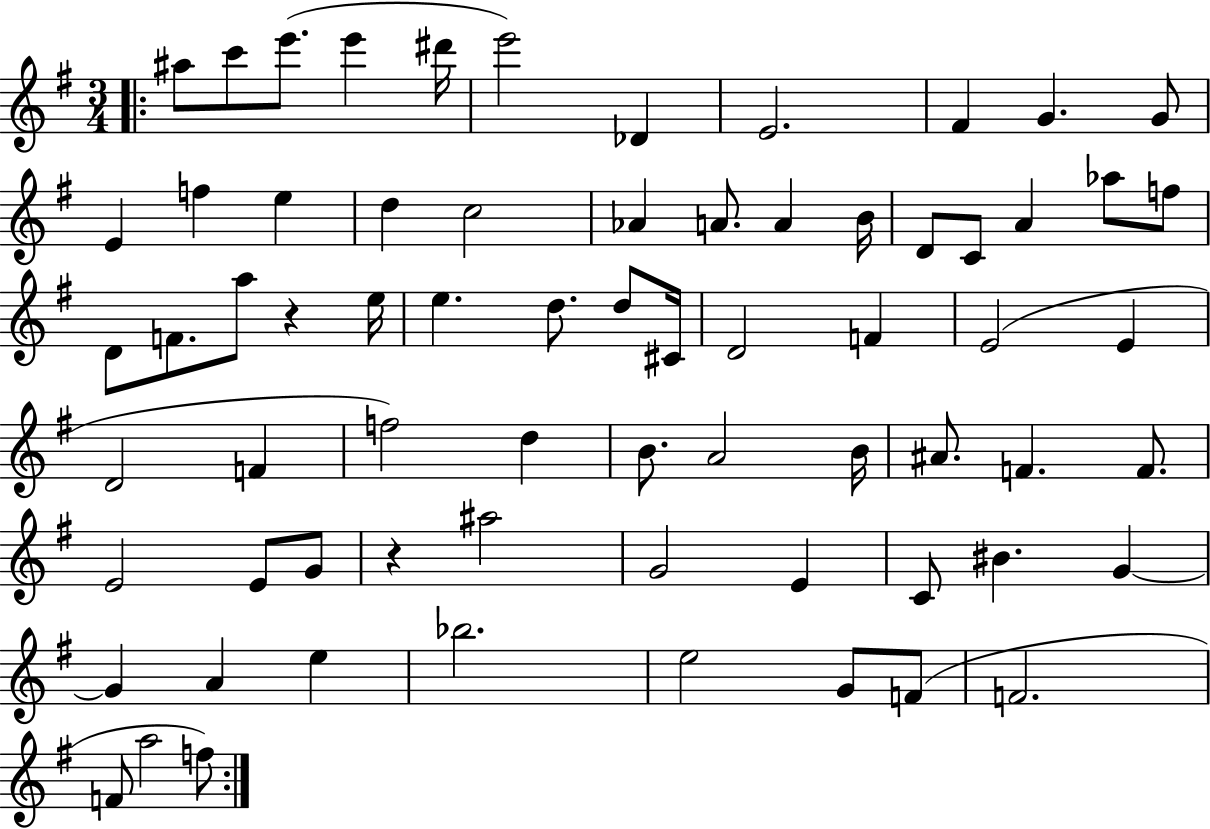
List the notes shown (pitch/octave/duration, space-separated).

A#5/e C6/e E6/e. E6/q D#6/s E6/h Db4/q E4/h. F#4/q G4/q. G4/e E4/q F5/q E5/q D5/q C5/h Ab4/q A4/e. A4/q B4/s D4/e C4/e A4/q Ab5/e F5/e D4/e F4/e. A5/e R/q E5/s E5/q. D5/e. D5/e C#4/s D4/h F4/q E4/h E4/q D4/h F4/q F5/h D5/q B4/e. A4/h B4/s A#4/e. F4/q. F4/e. E4/h E4/e G4/e R/q A#5/h G4/h E4/q C4/e B#4/q. G4/q G4/q A4/q E5/q Bb5/h. E5/h G4/e F4/e F4/h. F4/e A5/h F5/e